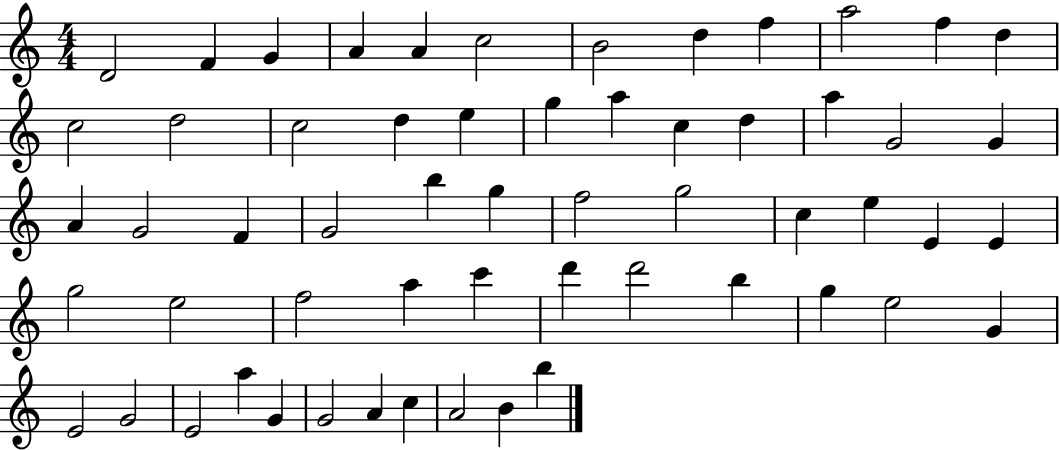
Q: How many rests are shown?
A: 0